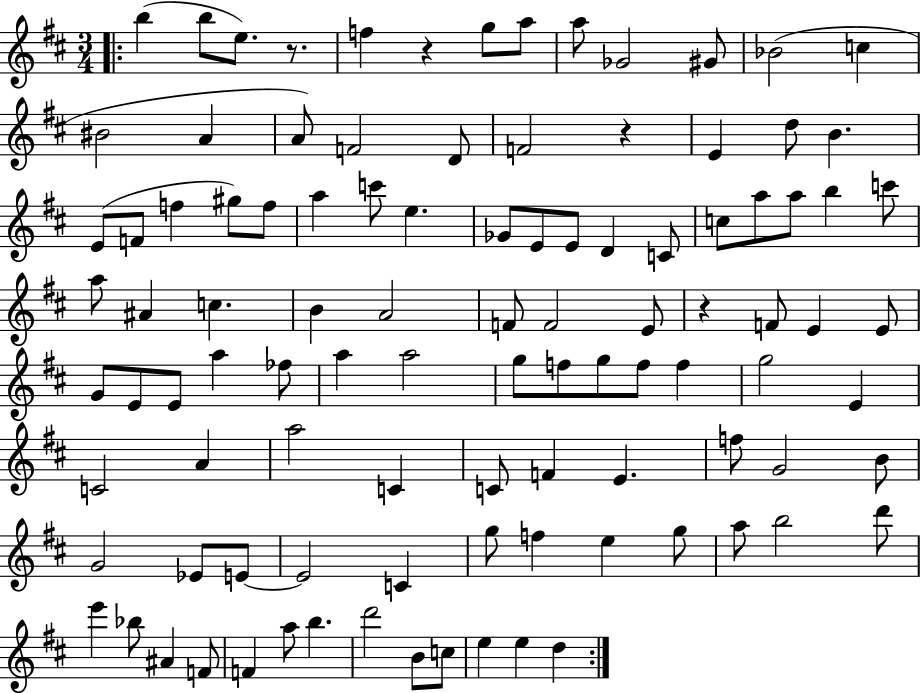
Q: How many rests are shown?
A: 4